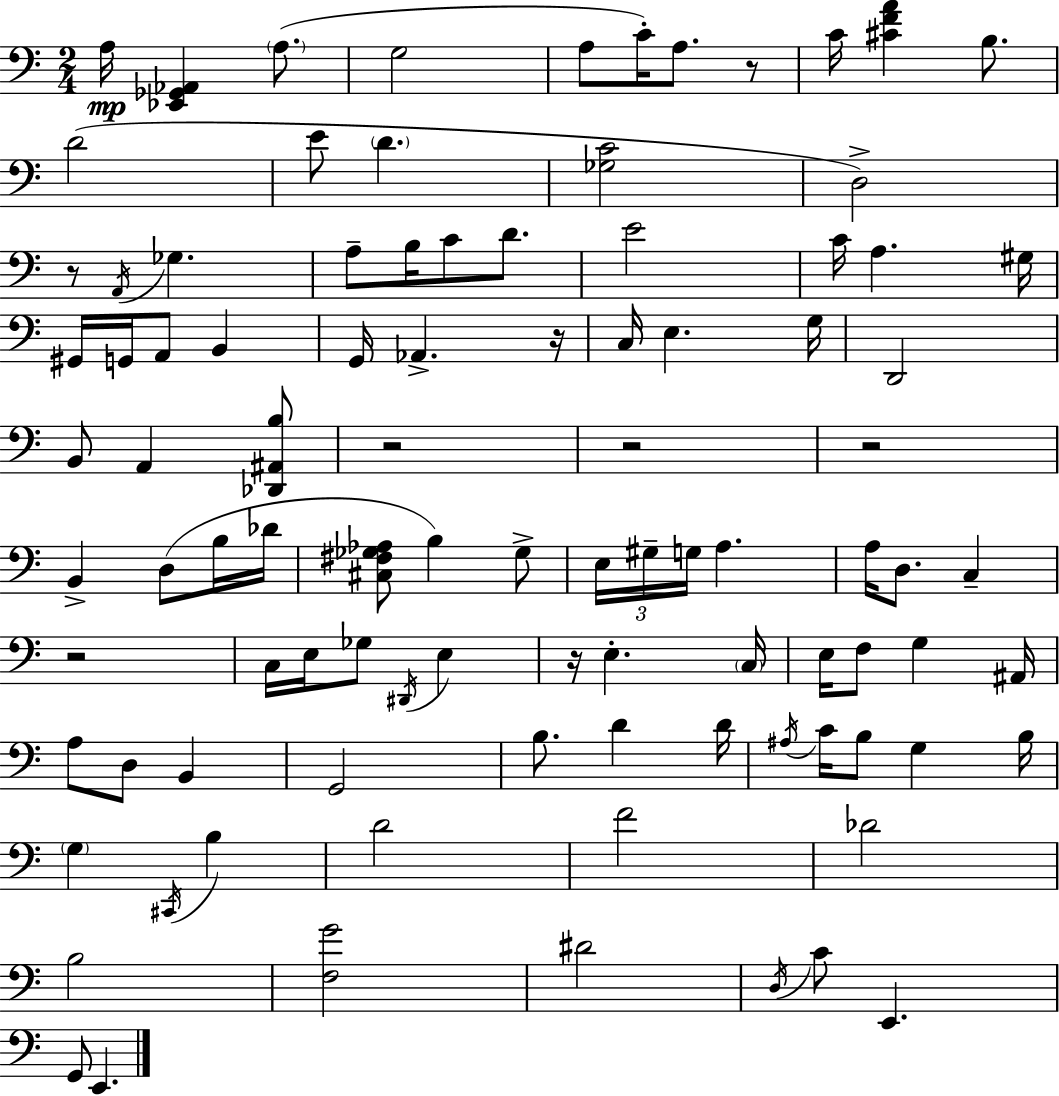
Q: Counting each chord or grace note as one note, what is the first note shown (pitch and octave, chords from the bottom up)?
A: A3